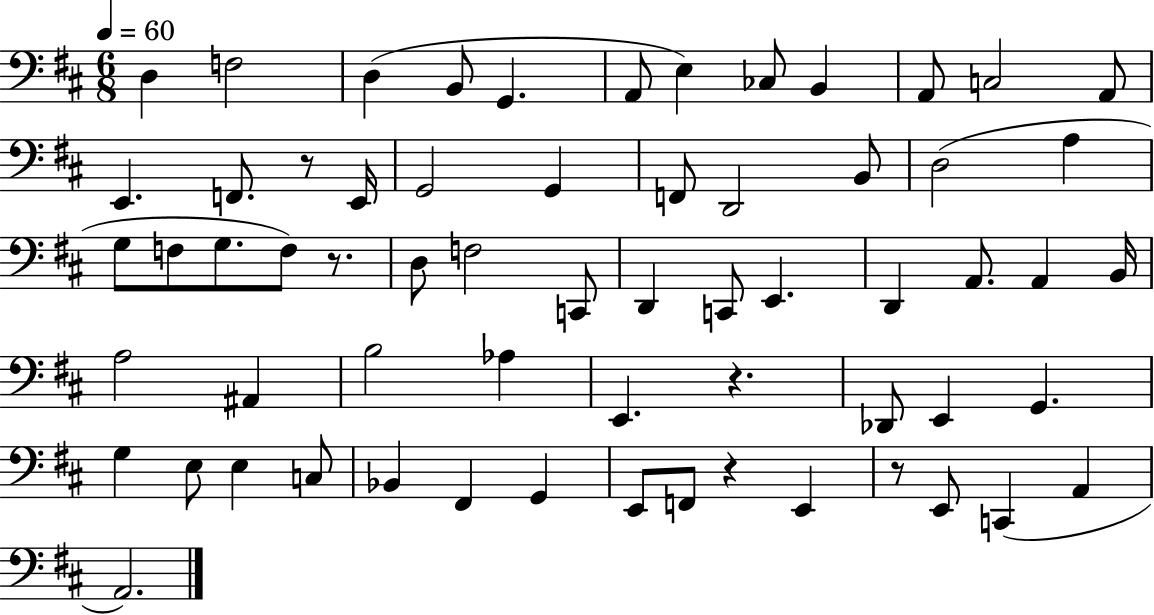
X:1
T:
M:6/8
L:1/8
Q:1/4=60
K:D clef=bass
D,2 =F,4 | (D,2 B,, G,,3 | A,, E,2) _C, B,,2 | A,, =C,4 A,, |
E,,3 =F,,3/2 z E,,/2 | G,,4 G,,2 | =F,, D,,4 B,, | (D,4 A,2 |
G, =F, G,3/2 =F,) z3/2 | D, =F,4 =C,, | D,,2 =C,, E,,3 | D,,2 A,,3/2 A,,2 B,,/2 |
A,4 ^A,,2 | B,4 _A,2 | E,,3 z3 | _D,, E,,2 G,,3 |
G,2 E, E,2 =C, | _B,,2 F,,2 G,,2 | E,, =F,, z2 E,,2 | z E,, (=C,,2 A,,2 |
A,,6) |]